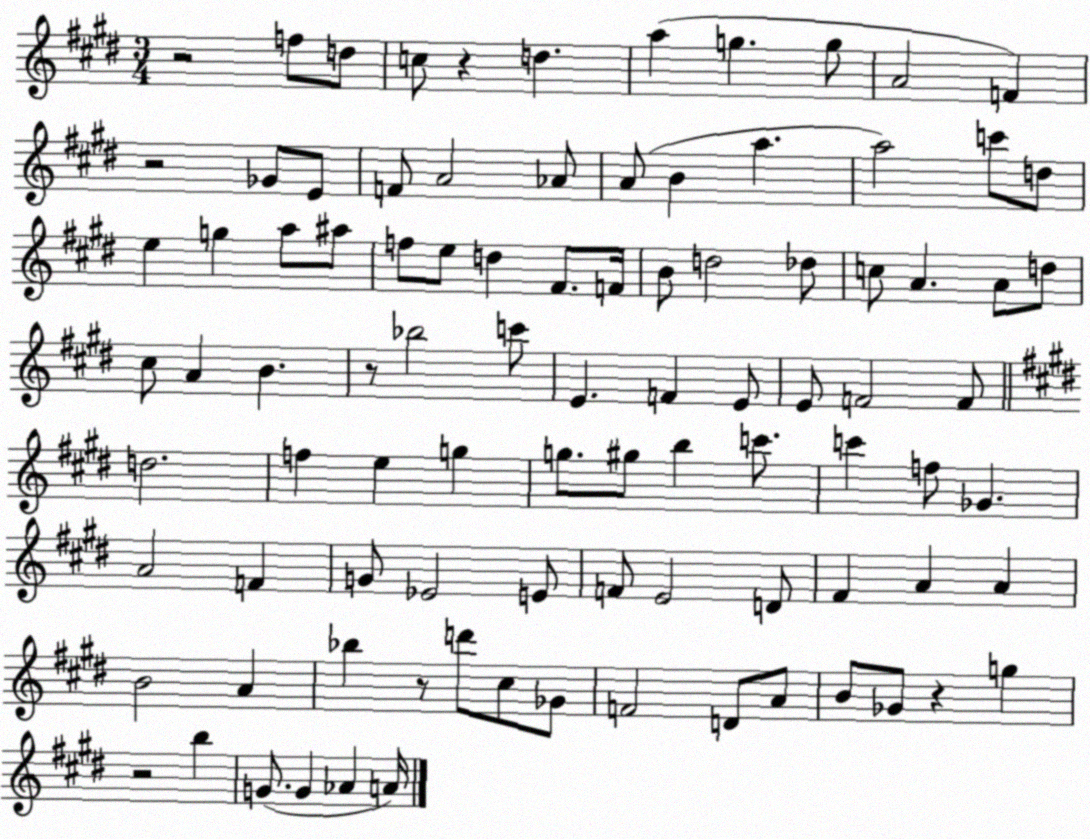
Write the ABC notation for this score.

X:1
T:
M:3/4
L:1/8
K:E
z4 =f =d | =c z2 =d3 | (a2 =g3 =g | A4 =F2) |
z4 _G E | =F A4 _A | (A B2 a3 | a4) =c' =d |
e2 =g2 a ^a | =f e =d2 ^F3/2 =F/2 | B =d4 _d | =c A3 A =d |
c A2 B3 | z _b4 =c' | E3 =F2 E | E =F4 =F ||
K:E
=d6 | =f2 e2 =g2 | =g3/2 ^g b2 =c'3/2 | =c'2 =f _G3 |
A4 =F2 | =G _E4 =E | =F E4 =D | F2 A2 A2 |
B4 A2 | _b2 z =d' c _G | =F4 =D A | B _G z2 =g2 |
z4 b2 | (=G3/2 =G2 _A2 =A/2) |]